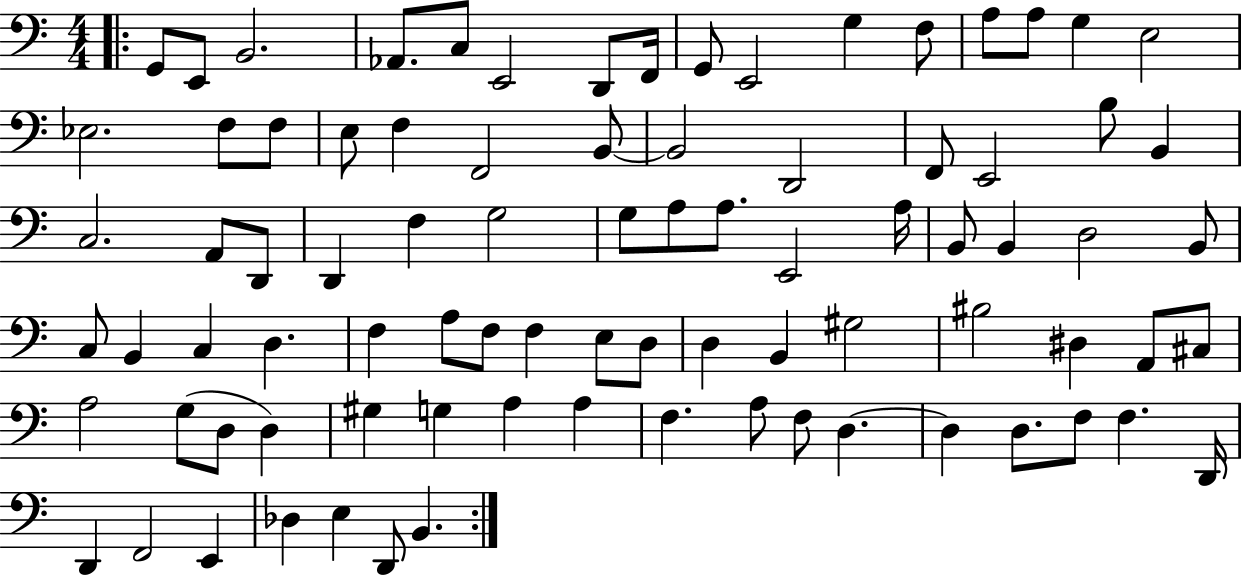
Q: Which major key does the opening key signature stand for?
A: C major